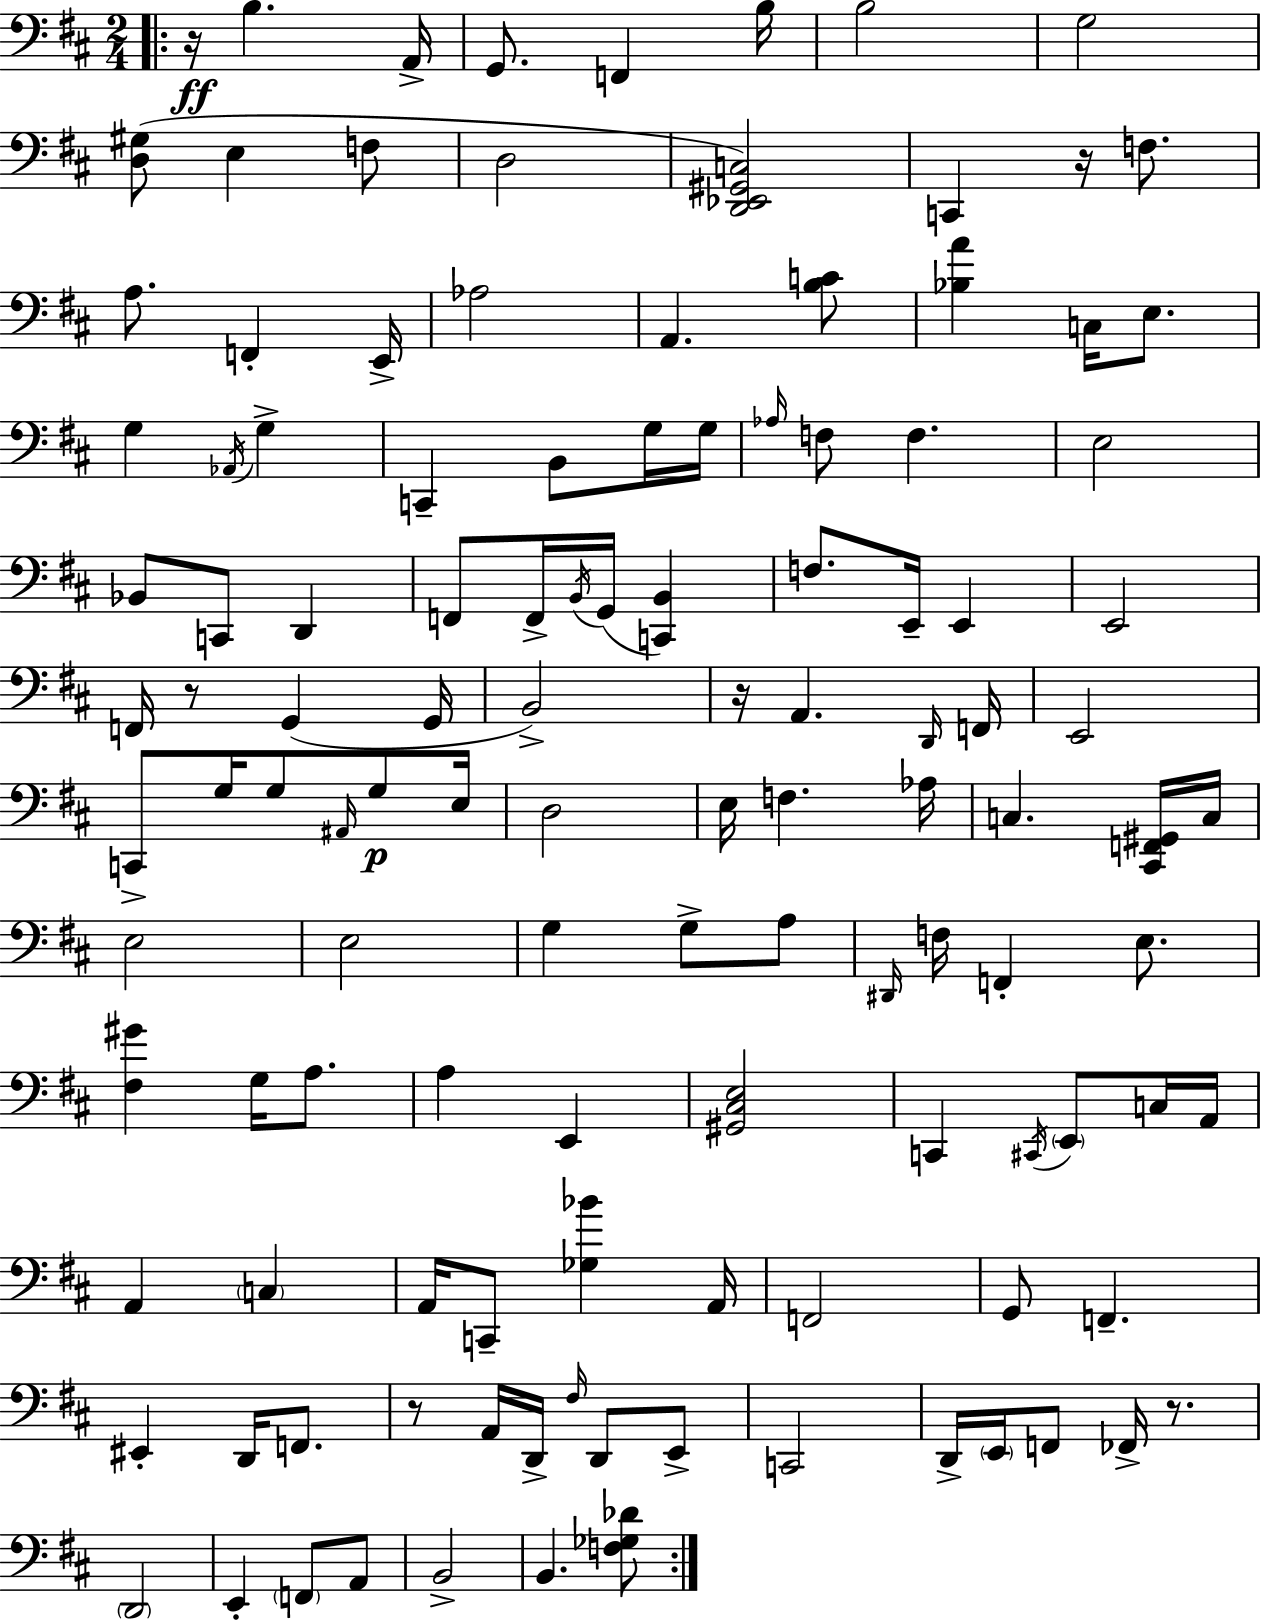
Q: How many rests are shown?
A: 6